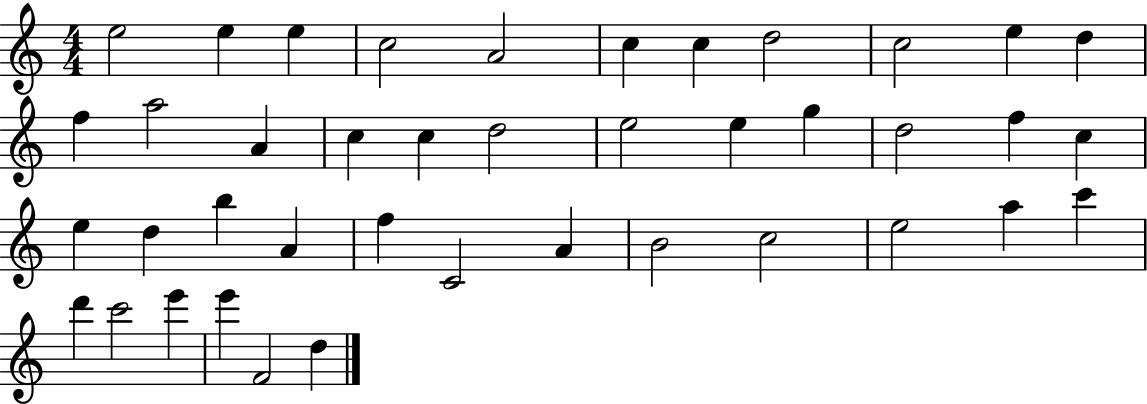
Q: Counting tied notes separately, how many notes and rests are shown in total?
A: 41